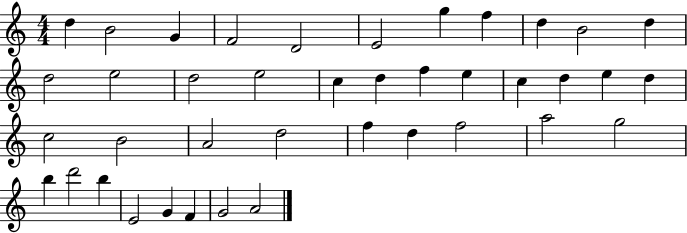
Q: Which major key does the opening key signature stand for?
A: C major